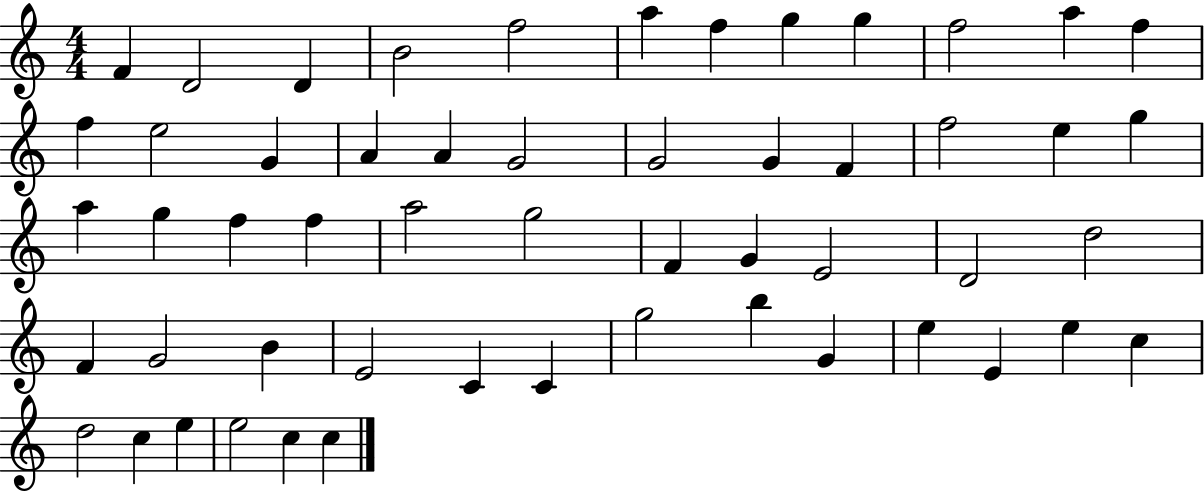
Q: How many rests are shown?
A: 0